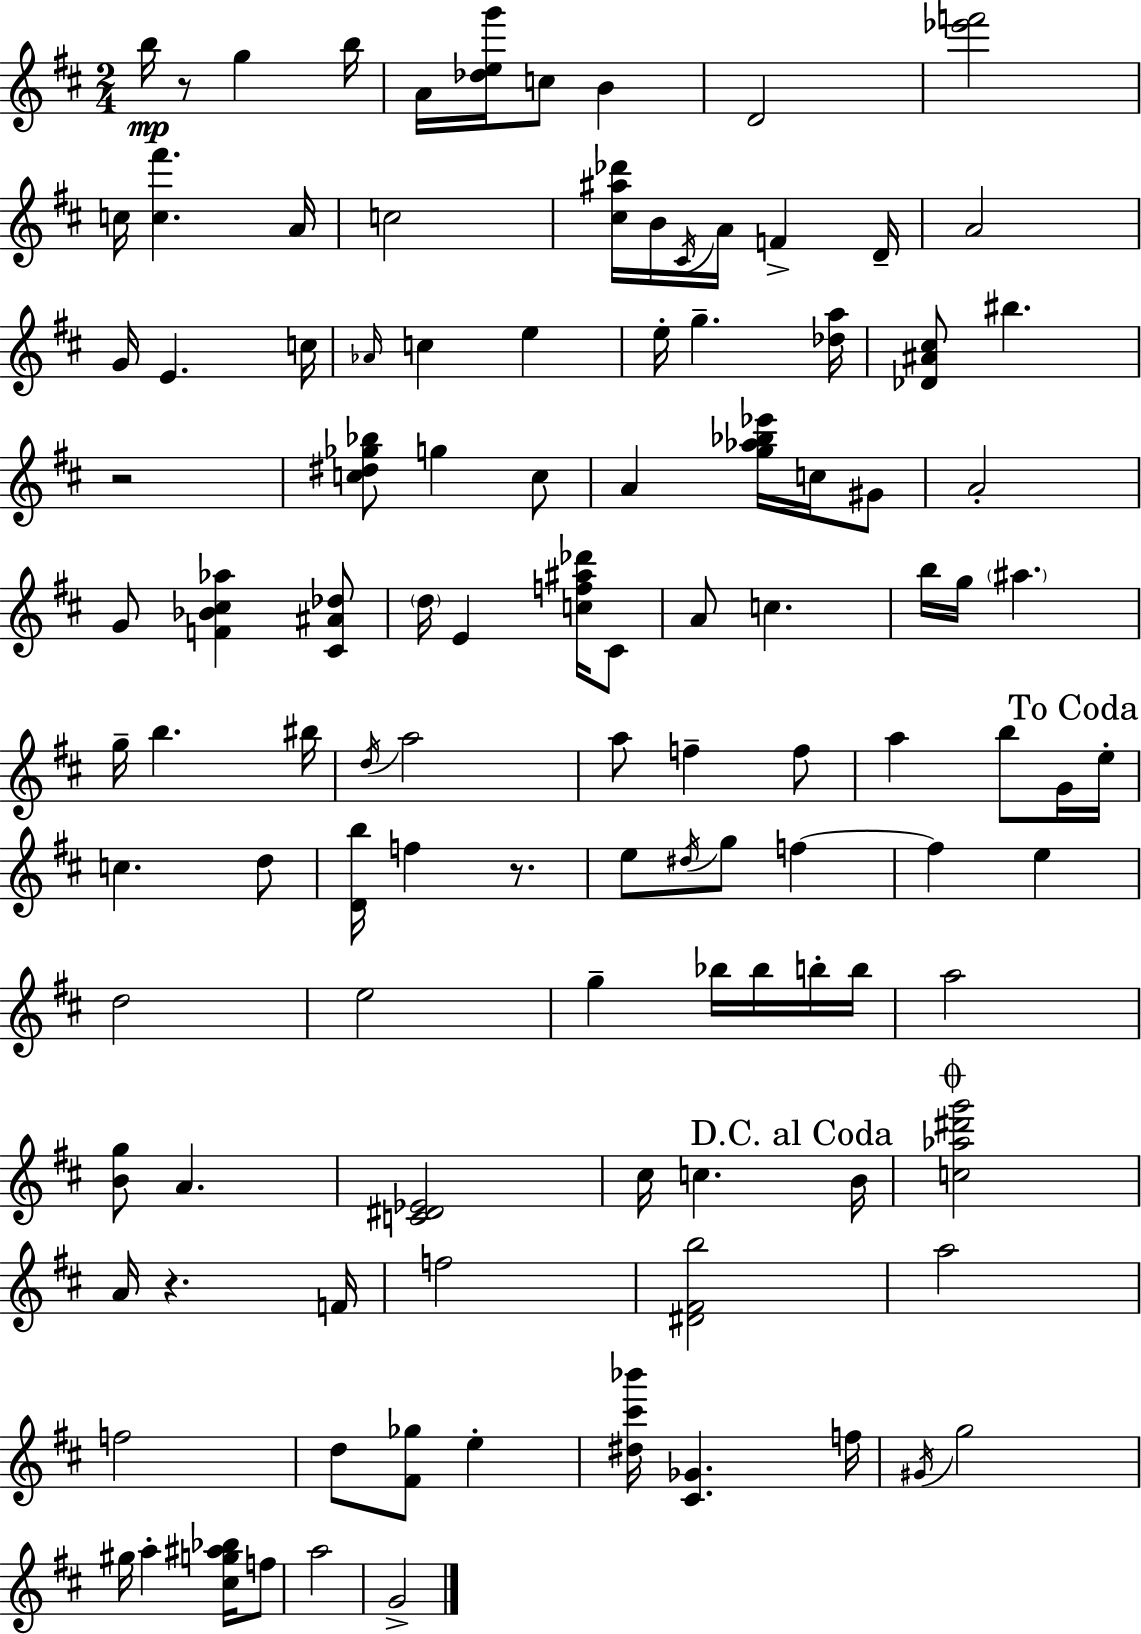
B5/s R/e G5/q B5/s A4/s [Db5,E5,G6]/s C5/e B4/q D4/h [Eb6,F6]/h C5/s [C5,F#6]/q. A4/s C5/h [C#5,A#5,Db6]/s B4/s {C#4/s} A4/s F4/q D4/s A4/h G4/s E4/q. C5/s {Ab4/s} C5/q E5/q E5/s G5/q. [Db5,A5]/s [Db4,A#4,C#5]/e B#5/q. R/h [C5,D#5,Gb5,Bb5]/e G5/q C5/e A4/q [G5,Ab5,Bb5,Eb6]/s C5/s G#4/e A4/h G4/e [F4,Bb4,C#5,Ab5]/q [C#4,A#4,Db5]/e D5/s E4/q [C5,F5,A#5,Db6]/s C#4/e A4/e C5/q. B5/s G5/s A#5/q. G5/s B5/q. B#5/s {D5/s} A5/h A5/e F5/q F5/e A5/q B5/e G4/s E5/s C5/q. D5/e [D4,B5]/s F5/q R/e. E5/e {D#5/s} G5/e F5/q F5/q E5/q D5/h E5/h G5/q Bb5/s Bb5/s B5/s B5/s A5/h [B4,G5]/e A4/q. [C4,D#4,Eb4]/h C#5/s C5/q. B4/s [C5,Ab5,D#6,G6]/h A4/s R/q. F4/s F5/h [D#4,F#4,B5]/h A5/h F5/h D5/e [F#4,Gb5]/e E5/q [D#5,C#6,Bb6]/s [C#4,Gb4]/q. F5/s {G#4/s} G5/h G#5/s A5/q [C#5,G5,A#5,Bb5]/s F5/e A5/h G4/h